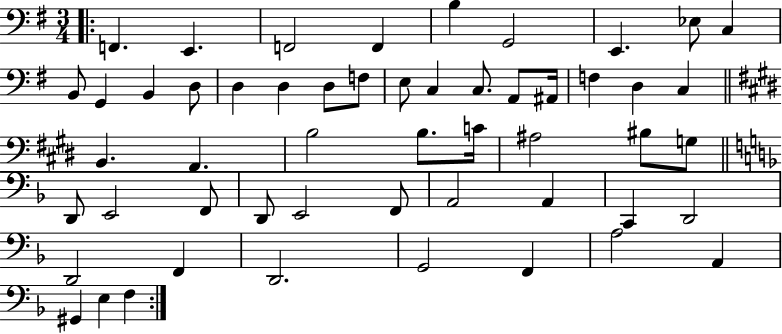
F2/q. E2/q. F2/h F2/q B3/q G2/h E2/q. Eb3/e C3/q B2/e G2/q B2/q D3/e D3/q D3/q D3/e F3/e E3/e C3/q C3/e. A2/e A#2/s F3/q D3/q C3/q B2/q. A2/q. B3/h B3/e. C4/s A#3/h B#3/e G3/e D2/e E2/h F2/e D2/e E2/h F2/e A2/h A2/q C2/q D2/h D2/h F2/q D2/h. G2/h F2/q A3/h A2/q G#2/q E3/q F3/q